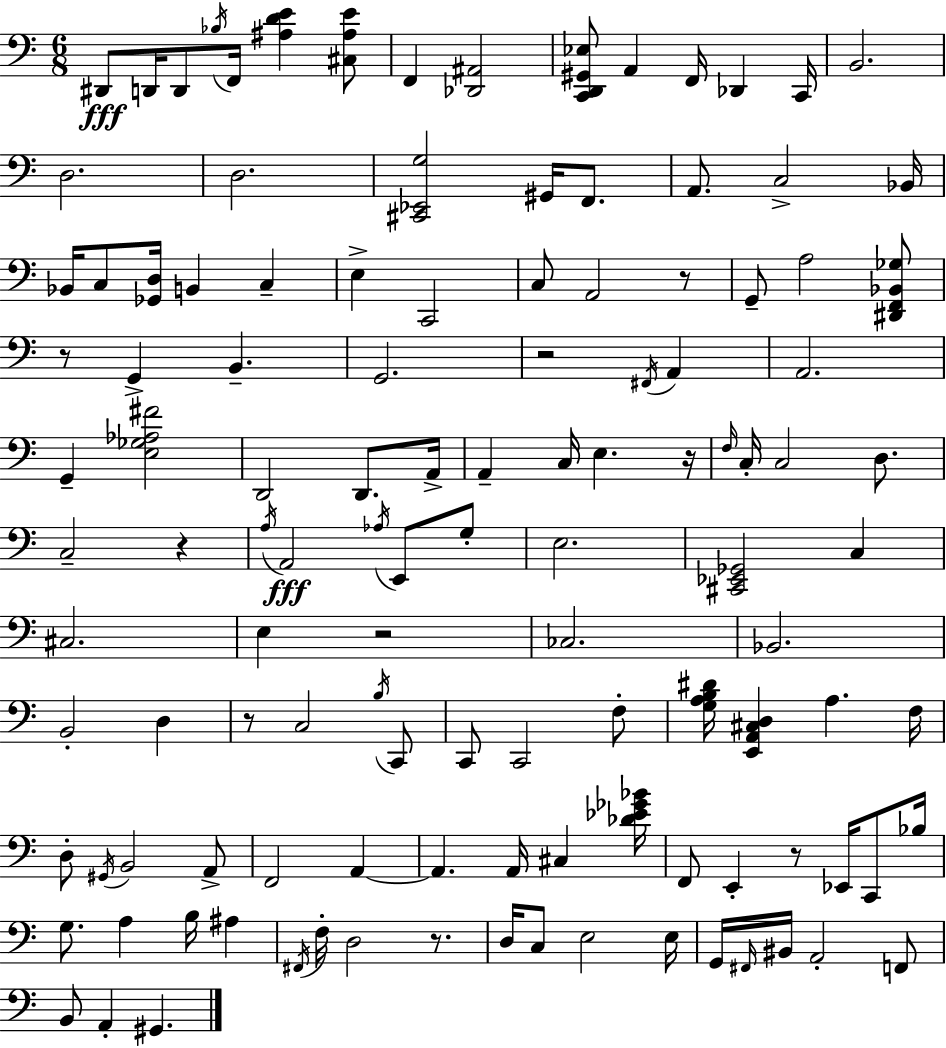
X:1
T:
M:6/8
L:1/8
K:Am clef=bass
!fff!^D,, =D,,/2 =D,, {/_B,/2} F,,/2 [^A,=DE]2 [^C,^A,E] | F,,2 [_D,,^A,,]4 | [C,,D,,^G,,_E,] A,,2 F,,/2 _D,,2 C,,/2 | B,,6 |
D,6 | D,6 | [^C,,_E,,G,]4 ^G,,/2 F,,3/2 | A,,3/2 !accent!C,4 _B,,/2 |
_B,,/2 C, [_G,,D,]/2 =B,,2 !tenuto!C,2 | !accent!E,2 C,,4 | C, A,,4 z | !tenuto!G,, A,4 [^D,,F,,_B,,_G,] |
z !accent!G,,2 !tenuto!B,,3 | G,,6 | z4 {/^F,,/2} A,,2 | A,,6 |
!tenuto!G,,2 [E,_G,_A,^F]4 | D,,4 D,,3/2 !accent!A,,/2 | !tenuto!A,,2 C,/2 E,3 z/2 | {F,/2} .C,/2 C,4 D,3/2 |
!tenuto!C,4 z2 | {/A,/2} !fff!A,,4 {/_A,/2} E,, .G, | E,6 | [^C,,_E,,_G,,]4 =C,2 |
^C,6 | E,2 z4 | _C,6 | _B,,6 |
.B,,4 D,2 | z C,4 {/B,/2} C,, | C,, C,,4 .F, | [G,A,B,^D]/2 [E,,A,,^C,=D,]2 A,3 F,/2 |
.D, {/^G,,/2} B,,4 !accent!A,, | F,,4 A,,2- | A,,3 A,,/2 ^C,2 [_D_E_G_B]/2 | F,, .E,,2 z _E,,/2 C,, _B,/2 |
G,3/2 A,2 B,/2 ^A,2 | {/^F,,/2} .=F,/2 D,4 z3/2 | D,/2 C, E,4 E,/2 | G,,/2 {^F,,/2} ^B,,/2 .A,,4 =F,, |
B,, .A,,2 ^G,,3 |]